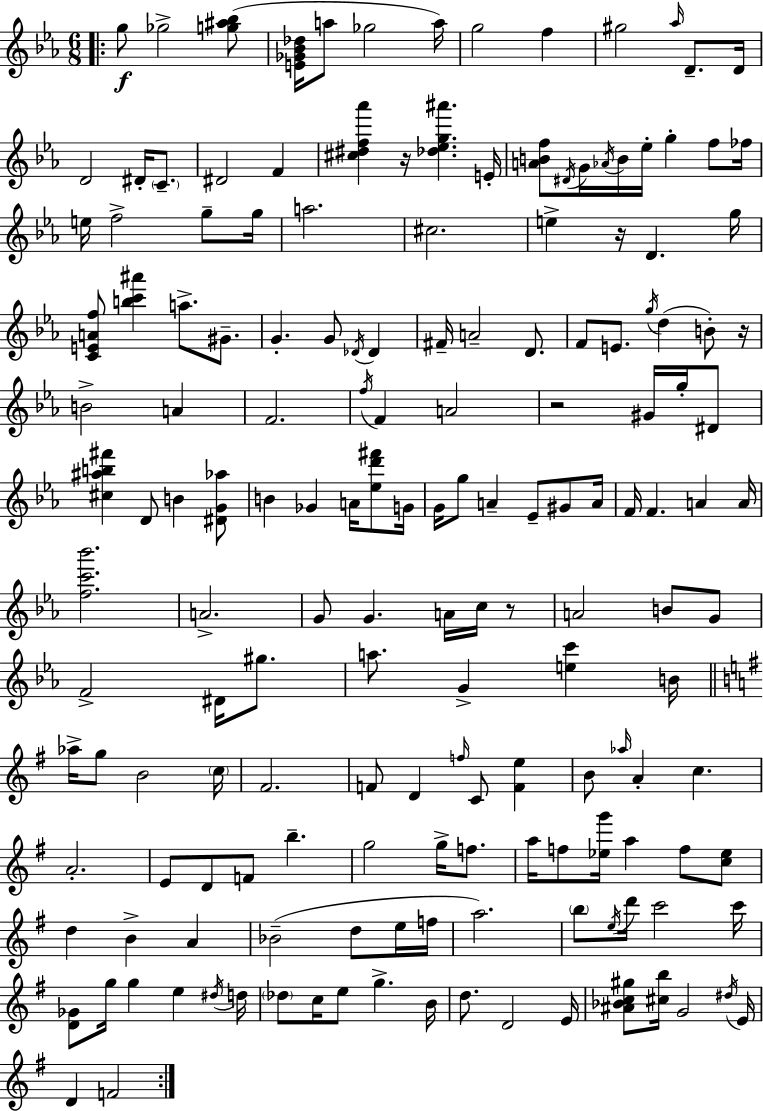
G5/e Gb5/h [G5,A#5,Bb5]/e [E4,Gb4,Bb4,Db5]/s A5/e Gb5/h A5/s G5/h F5/q G#5/h {Ab5/s} D4/e. D4/s D4/h D#4/s C4/e. D#4/h F4/q [C#5,D#5,F5,Ab6]/q R/s [Db5,Eb5,G5,A#6]/q. E4/s [A4,B4,F5]/e {D#4/s} G4/s {Ab4/s} B4/s Eb5/s G5/q F5/e Fb5/s E5/s F5/h G5/e G5/s A5/h. C#5/h. E5/q R/s D4/q. G5/s [C4,E4,A4,F5]/e [B5,C6,A#6]/q A5/e. G#4/e. G4/q. G4/e {Db4/s} Db4/q F#4/s A4/h D4/e. F4/e E4/e. {G5/s} D5/q B4/e R/s B4/h A4/q F4/h. {F5/s} F4/q A4/h R/h G#4/s G5/s D#4/e [C#5,A#5,B5,F#6]/q D4/e B4/q [D#4,G4,Ab5]/e B4/q Gb4/q A4/s [Eb5,D6,F#6]/e G4/s G4/s G5/e A4/q Eb4/e G#4/e A4/s F4/s F4/q. A4/q A4/s [F5,C6,Bb6]/h. A4/h. G4/e G4/q. A4/s C5/s R/e A4/h B4/e G4/e F4/h D#4/s G#5/e. A5/e. G4/q [E5,C6]/q B4/s Ab5/s G5/e B4/h C5/s F#4/h. F4/e D4/q {F5/s} C4/e [F4,E5]/q B4/e {Ab5/s} A4/q C5/q. A4/h. E4/e D4/e F4/e B5/q. G5/h G5/s F5/e. A5/s F5/e [Eb5,G6]/s A5/q F5/e [C5,Eb5]/e D5/q B4/q A4/q Bb4/h D5/e E5/s F5/s A5/h. B5/e {E5/s} D6/s C6/h C6/s [D4,Gb4]/e G5/s G5/q E5/q {D#5/s} D5/s Db5/e C5/s E5/e G5/q. B4/s D5/e. D4/h E4/s [A#4,Bb4,C5,G#5]/e [C#5,B5]/s G4/h {D#5/s} E4/s D4/q F4/h